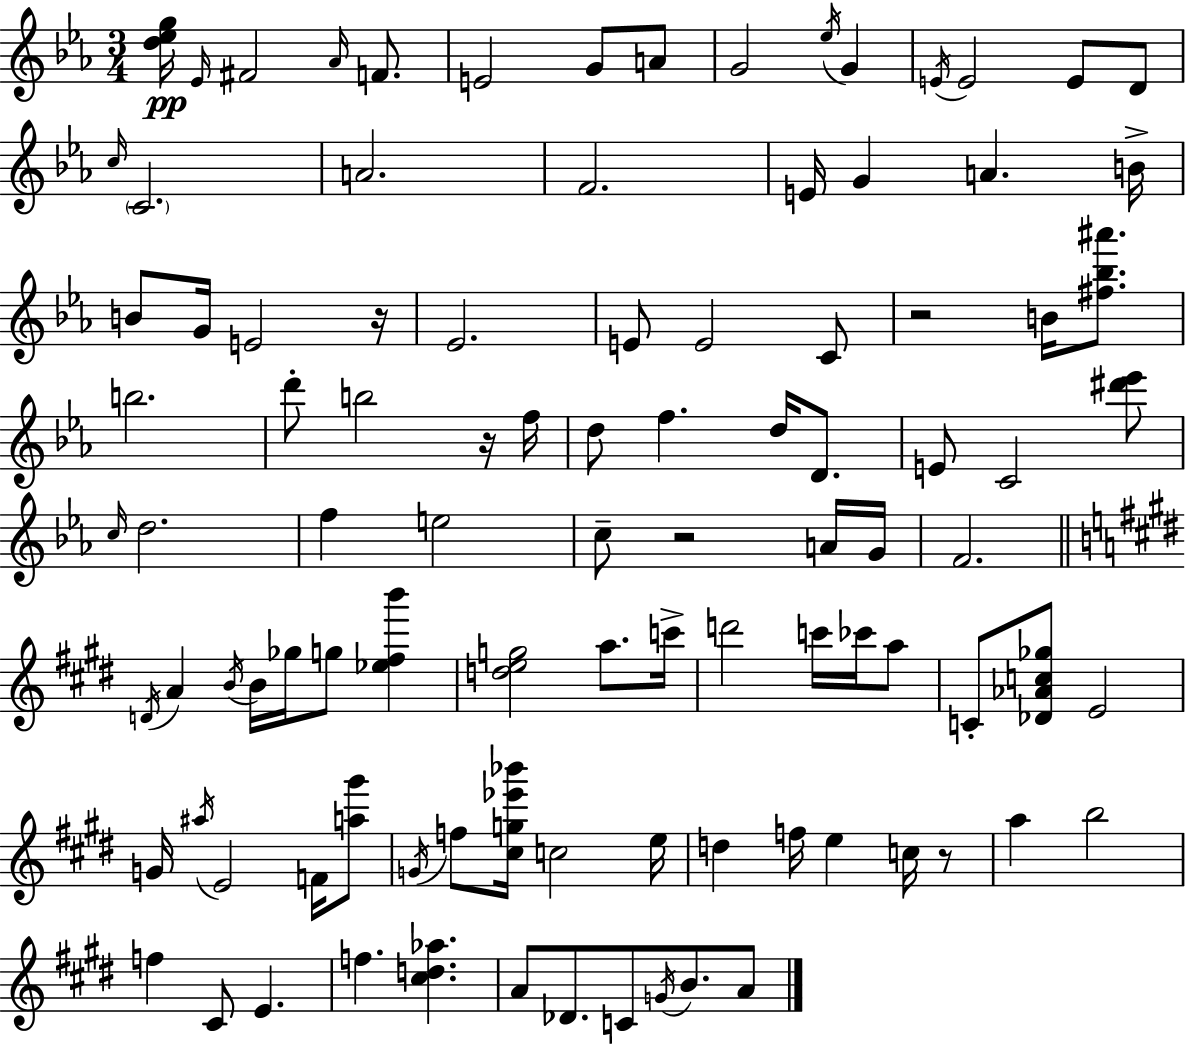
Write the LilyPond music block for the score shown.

{
  \clef treble
  \numericTimeSignature
  \time 3/4
  \key c \minor
  <d'' ees'' g''>16\pp \grace { ees'16 } fis'2 \grace { aes'16 } f'8. | e'2 g'8 a'8 | g'2 \acciaccatura { ees''16 } g'4 | \acciaccatura { e'16 } e'2 e'8 d'8 | \break \grace { c''16 } \parenthesize c'2. | a'2. | f'2. | e'16 g'4 a'4. b'16-> | \break b'8 g'16 e'2 r16 | ees'2. | e'8 e'2 c'8 | r2 b'16 <fis'' bes'' ais'''>8. | \break b''2. | d'''8-. b''2 r16 f''16 | d''8 f''4. d''16 d'8. | e'8 c'2 <dis''' ees'''>8 | \break \grace { c''16 } d''2. | f''4 e''2 | c''8-- r2 a'16 g'16 | f'2. | \break \bar "||" \break \key e \major \acciaccatura { d'16 } a'4 \acciaccatura { b'16 } b'16 ges''16 g''8 <ees'' fis'' b'''>4 | <d'' e'' g''>2 a''8. c'''16-> | d'''2 c'''16 ces'''16 a''8 | c'8-. <des' aes' c'' ges''>8 e'2 | \break g'16 \acciaccatura { ais''16 } e'2 f'16 <a'' gis'''>8 | \acciaccatura { g'16 } f''8 <cis'' g'' ees''' bes'''>16 c''2 e''16 | d''4 f''16 e''4 c''16 r8 | a''4 b''2 | \break f''4 cis'8 e'4. | f''4. <cis'' d'' aes''>4. | a'8 des'8. c'8 \acciaccatura { g'16 } b'8. a'8 | \bar "|."
}